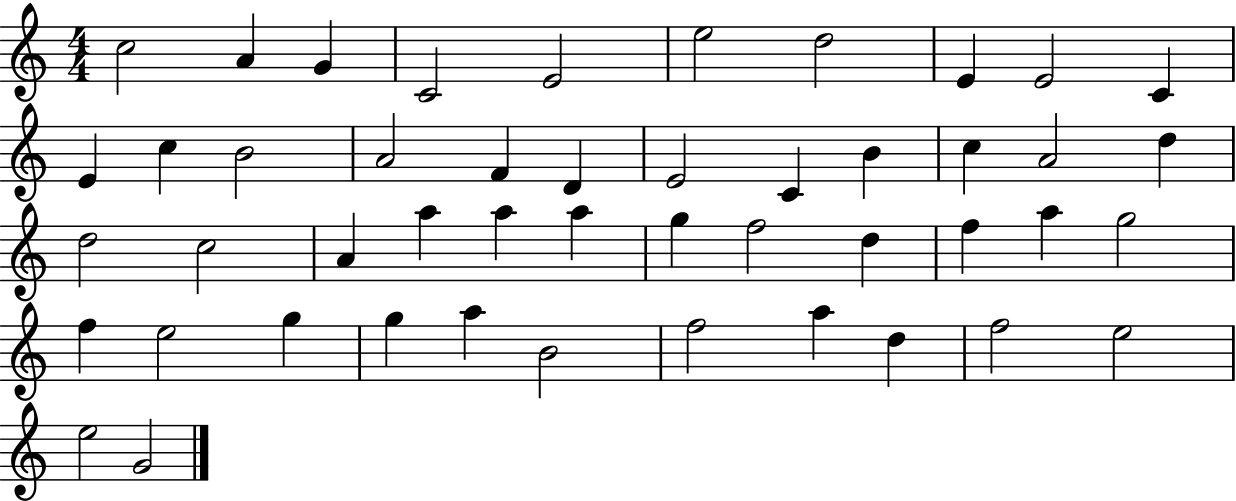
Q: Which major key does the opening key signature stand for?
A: C major